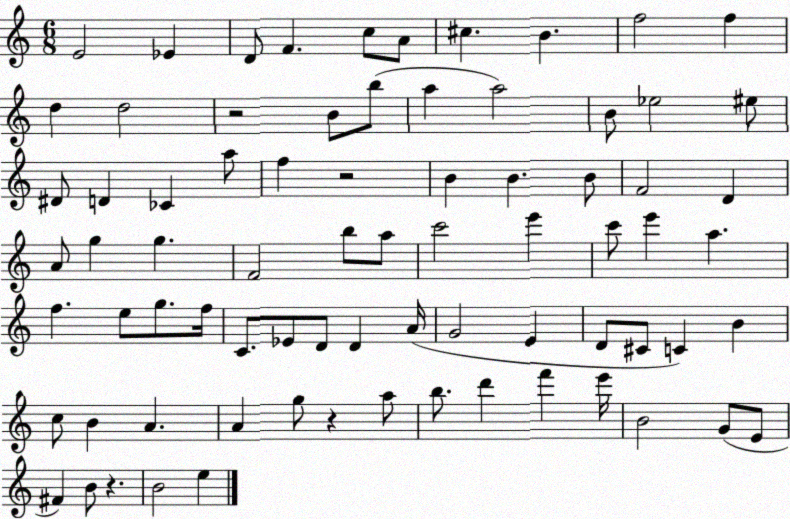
X:1
T:
M:6/8
L:1/8
K:C
E4 _E2 | D F3 c A | ^c3 B3 | f4 f2 |
d2 d4 | z4 B (b | a2 a4) | B _e4 ^e |
^D =D2 _C2 a | f2 z4 | B2 B3 B | F4 D2 |
A g2 g3 | F4 b a | c'4 e'2 | c' e'2 a3 |
f3 e g3/2 f/2 | C3/2 _E D D2 (A/2 | G4 E2 | D ^C =C2) B2 |
c B2 A3 | A2 g z2 a | b3/2 d'2 f'2 e'/2 | B4 (G E |
^F2) B z3 | B4 e2 |]